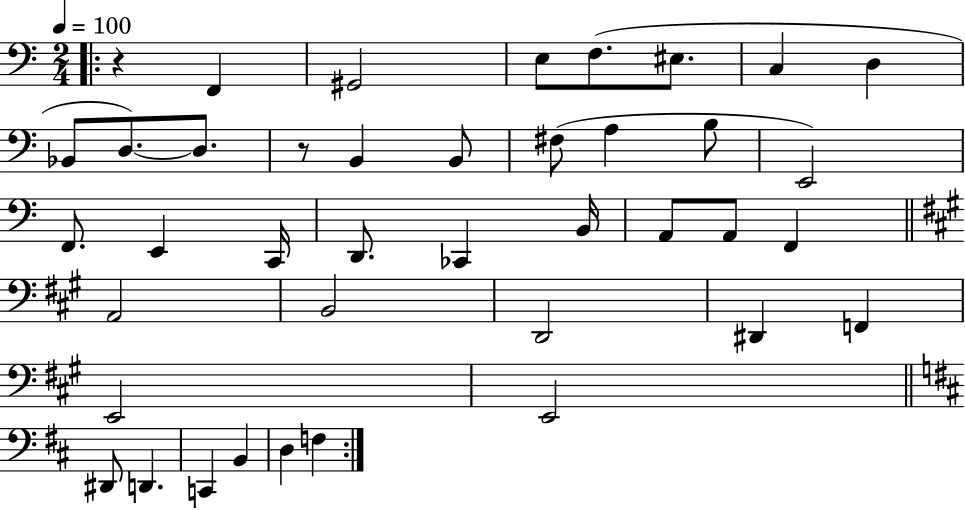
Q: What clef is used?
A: bass